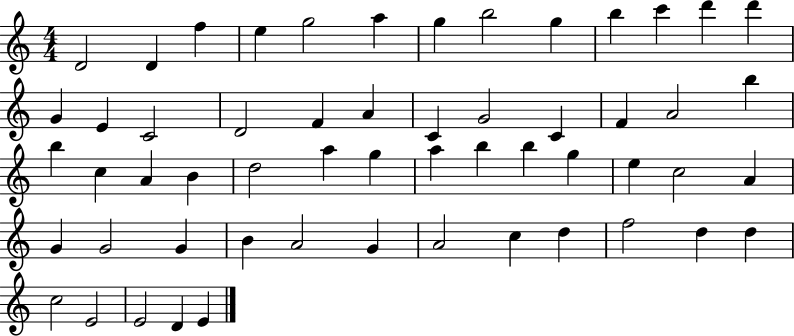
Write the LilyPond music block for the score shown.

{
  \clef treble
  \numericTimeSignature
  \time 4/4
  \key c \major
  d'2 d'4 f''4 | e''4 g''2 a''4 | g''4 b''2 g''4 | b''4 c'''4 d'''4 d'''4 | \break g'4 e'4 c'2 | d'2 f'4 a'4 | c'4 g'2 c'4 | f'4 a'2 b''4 | \break b''4 c''4 a'4 b'4 | d''2 a''4 g''4 | a''4 b''4 b''4 g''4 | e''4 c''2 a'4 | \break g'4 g'2 g'4 | b'4 a'2 g'4 | a'2 c''4 d''4 | f''2 d''4 d''4 | \break c''2 e'2 | e'2 d'4 e'4 | \bar "|."
}